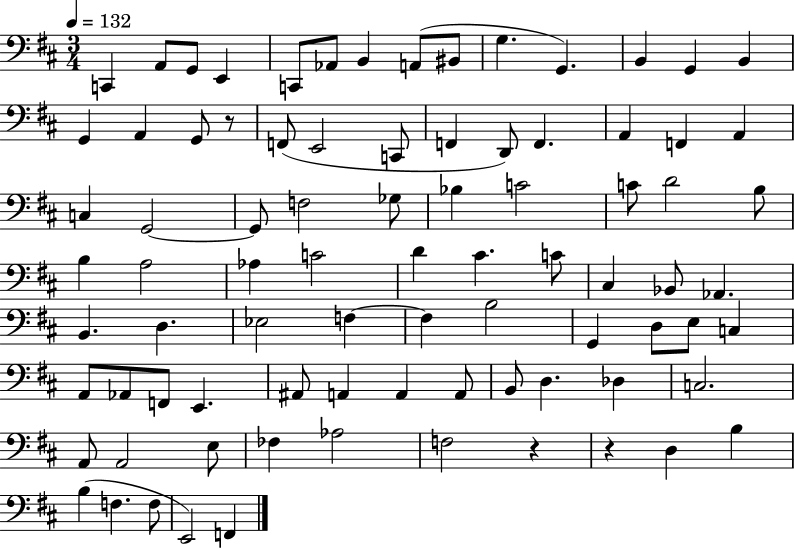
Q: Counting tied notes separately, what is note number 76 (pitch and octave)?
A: B3